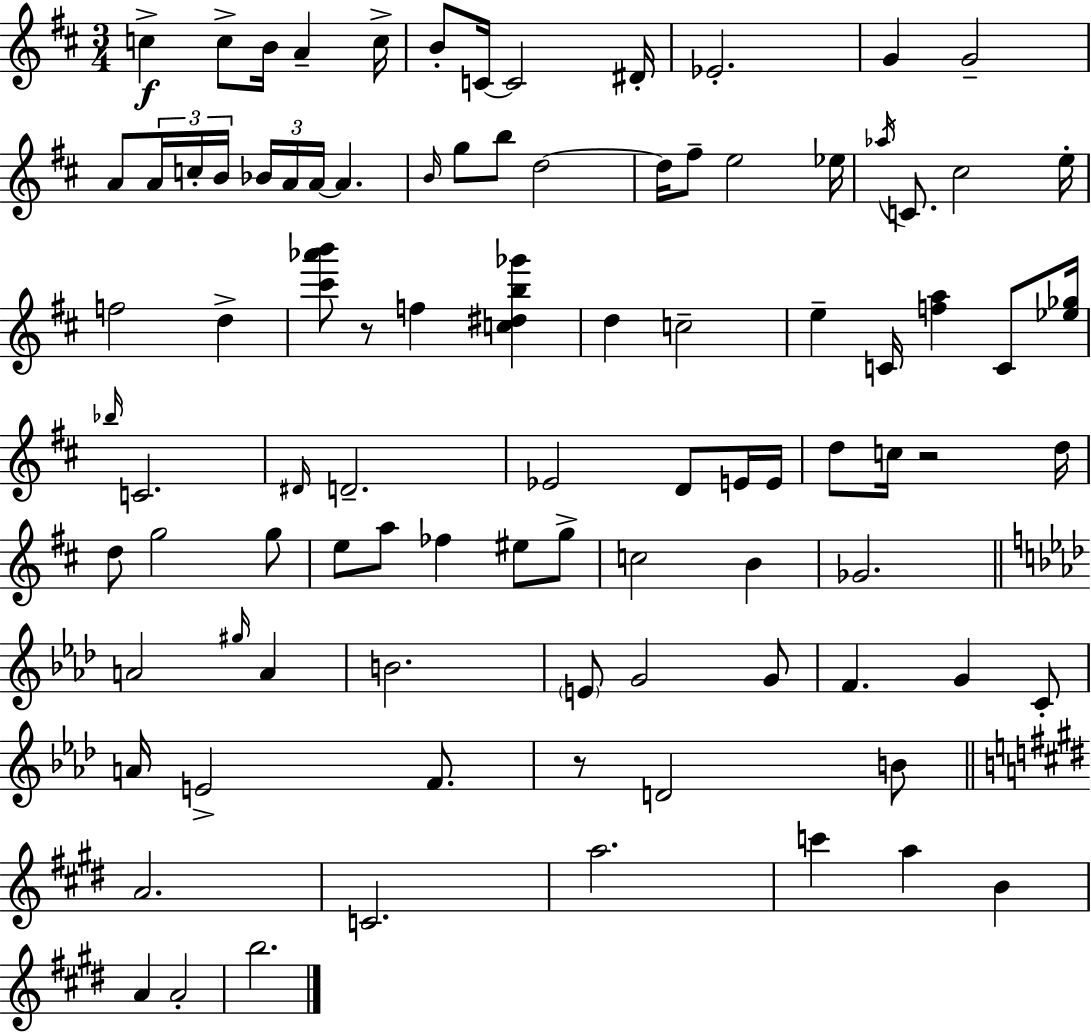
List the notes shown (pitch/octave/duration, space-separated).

C5/q C5/e B4/s A4/q C5/s B4/e C4/s C4/h D#4/s Eb4/h. G4/q G4/h A4/e 3(A4/s C5/s B4/s) 3(Bb4/s A4/s A4/s) A4/q. {B4/s} G5/e B5/e D5/h D5/s F#5/e E5/h Eb5/s {Ab5/s} C4/e. C#5/h E5/s F5/h D5/q [C#6,Ab6,B6]/e R/e F5/q [C5,D#5,B5,Gb6]/q D5/q C5/h E5/q C4/s [F5,A5]/q C4/e [Eb5,Gb5]/s {Bb5/s} C4/h. {D#4/s} D4/h. Eb4/h D4/e E4/s E4/s D5/e C5/s R/h D5/s D5/e G5/h G5/e E5/e A5/e Fb5/q E#5/e G5/e C5/h B4/q Gb4/h. A4/h {G#5/s} A4/q B4/h. E4/e G4/h G4/e F4/q. G4/q C4/e A4/s E4/h F4/e. R/e D4/h B4/e A4/h. C4/h. A5/h. C6/q A5/q B4/q A4/q A4/h B5/h.